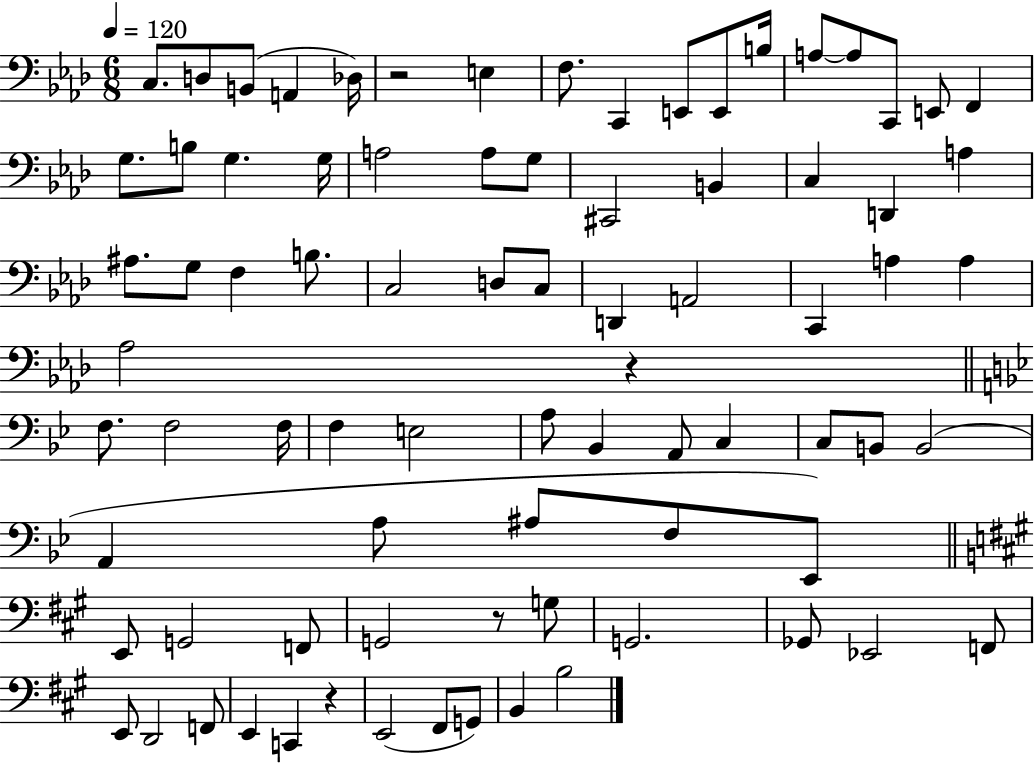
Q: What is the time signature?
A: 6/8